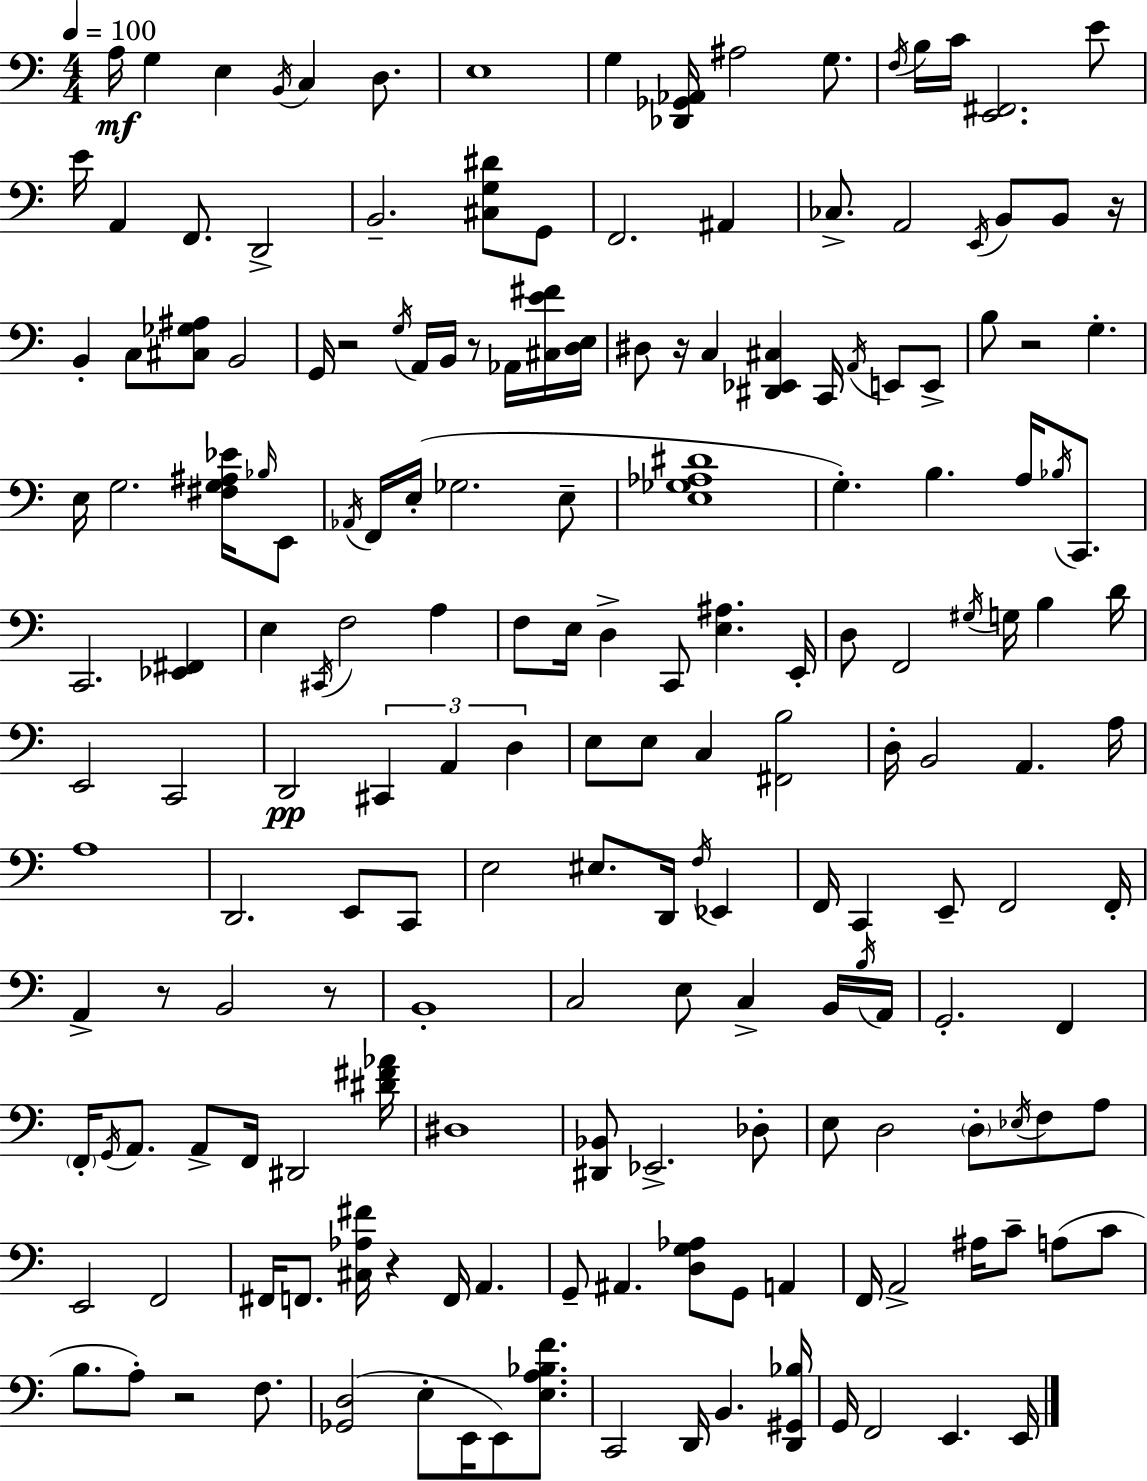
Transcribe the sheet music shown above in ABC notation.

X:1
T:
M:4/4
L:1/8
Q:1/4=100
K:C clef=bass
!mf!A,/2 G,2 E,2 {/B,,/2} C,2 D,3/2 | E,8 | G,2 [_D,,_G,,_A,,]/2 ^A,4 =G,3/2 | {/F,/2} B,/2 C/2 [E,,^F,,]6 E |
E/2 A,,2 F,,3/2 !accent!D,,4 | !tenuto!B,,6 [^C,G,^D] G,, | F,,6 ^A,,2 | !accent!_C,3/2 A,,4 {/E,,/2} B,, B,, z/2 |
.B,,2 C, [^C,_G,^A,] B,,4 | G,,/2 z4 {/G,/2} A,,/2 B,,/2 z _A,,/2 [^C,E^F]/2 [D,E,]/2 | ^D, z/2 C,2 [^D,,_E,,^C,]2 =C,,/2 {/A,,/2} =E,, !accent!=E,, | B, z4 .G,3 |
E,/2 G,6 [^F,G,^A,_E]/2 {_B,/2} =E,, | {/_A,,/2} F,,/2 (.E,/2 _G,6 !tenuto!E, | [E,_G,_A,^D]8 | .G,3) B,3 A,/2 {/_B,/2} C,,3/2 |
C,,6 [_E,,^F,,]2 | E,2 {/^C,,/2} F,4 A,2 | F, E,/2 !accent!D,2 C,, [E,^A,]3 .E,,/2 | D, F,,4 {/^G,/2} =G,/2 B,2 D/2 |
E,,4 C,,4 | !pp!D,,4 (3^C,,2 A,,2 D,2 | E, E, C,2 [^F,,B,]4 | .D,/2 B,,4 A,,3 A,/2 |
A,8 | D,,6 E,, C,, | E,4 ^E,3/2 D,,/2 {/F,/2} _E,,2 | F,,/2 C,,2 !tenuto!E,, F,,4 .F,,/2 |
!accent!A,,2 z B,,4 z | .B,,8 | C,4 E, !accent!C,2 B,,/2 {/B,/2} A,,/2 | .G,,6 F,,2 |
.F,,/2 {/G,,/2} A,,3/2 !accent!A,, F,,/2 ^D,,4 [^D^F_A]/2 | ^D,8 | [^D,,_B,,] !accent!_E,,6 ._D, | E, D,4 .D, {/_E,/2} F, A, |
E,,4 F,,4 | ^F,,/2 =F,,3/2 [^C,_A,^F]/2 z2 =F,,/2 =A,,3 | !tenuto!G,, ^A,,3 [D,G,_A,] G,, =A,,2 | F,,/2 !accent!A,,4 ^A,/2 !tenuto!C (=A, C |
B,3/2 .A,) z4 F,3/2 | ([_G,,D,]4 .E, E,,/2 E,,) [E,A,_B,F]3/2 | C,,4 D,,/2 B,,3 [D,,^G,,_B,]/2 | G,,/2 F,,4 E,,3 E,,/2 |]